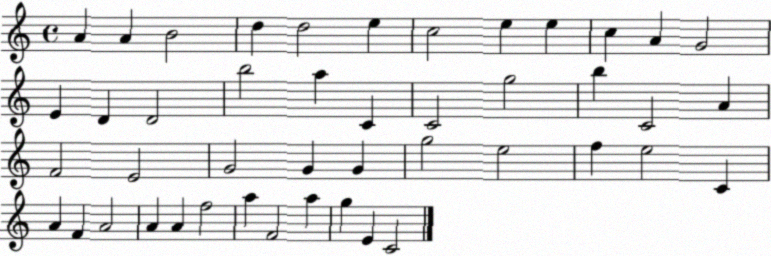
X:1
T:
M:C
L:1/8
K:C
A2 A2 B4 | d2 d4 e2 | c4 e2 e2 | c2 A2 G4 |
E2 D2 D4 | b4 a2 C2 | C4 g4 | b2 C4 A2 |
F4 E4 | G4 G2 G2 | g4 e4 | f2 e4 C2 |
A2 F2 A4 | A2 A2 f4 | a2 F4 a2 | g2 E2 C4 |]